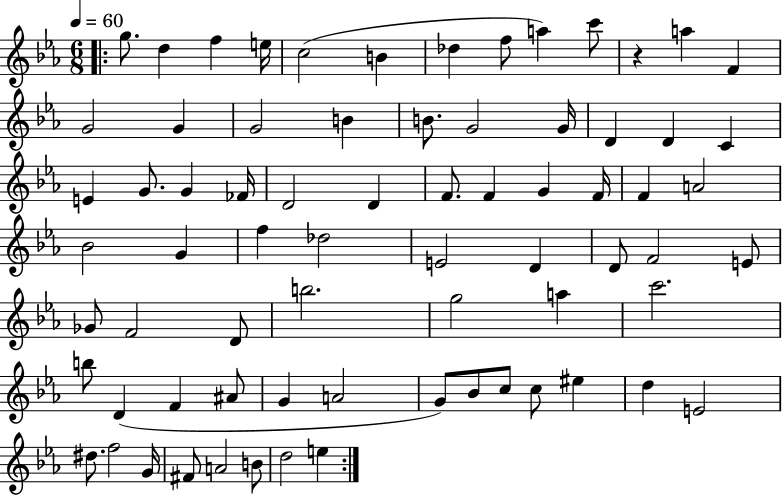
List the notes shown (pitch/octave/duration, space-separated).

G5/e. D5/q F5/q E5/s C5/h B4/q Db5/q F5/e A5/q C6/e R/q A5/q F4/q G4/h G4/q G4/h B4/q B4/e. G4/h G4/s D4/q D4/q C4/q E4/q G4/e. G4/q Fb4/s D4/h D4/q F4/e. F4/q G4/q F4/s F4/q A4/h Bb4/h G4/q F5/q Db5/h E4/h D4/q D4/e F4/h E4/e Gb4/e F4/h D4/e B5/h. G5/h A5/q C6/h. B5/e D4/q F4/q A#4/e G4/q A4/h G4/e Bb4/e C5/e C5/e E#5/q D5/q E4/h D#5/e. F5/h G4/s F#4/e A4/h B4/e D5/h E5/q